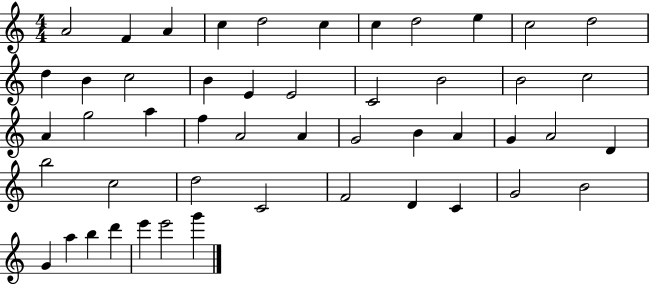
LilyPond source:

{
  \clef treble
  \numericTimeSignature
  \time 4/4
  \key c \major
  a'2 f'4 a'4 | c''4 d''2 c''4 | c''4 d''2 e''4 | c''2 d''2 | \break d''4 b'4 c''2 | b'4 e'4 e'2 | c'2 b'2 | b'2 c''2 | \break a'4 g''2 a''4 | f''4 a'2 a'4 | g'2 b'4 a'4 | g'4 a'2 d'4 | \break b''2 c''2 | d''2 c'2 | f'2 d'4 c'4 | g'2 b'2 | \break g'4 a''4 b''4 d'''4 | e'''4 e'''2 g'''4 | \bar "|."
}